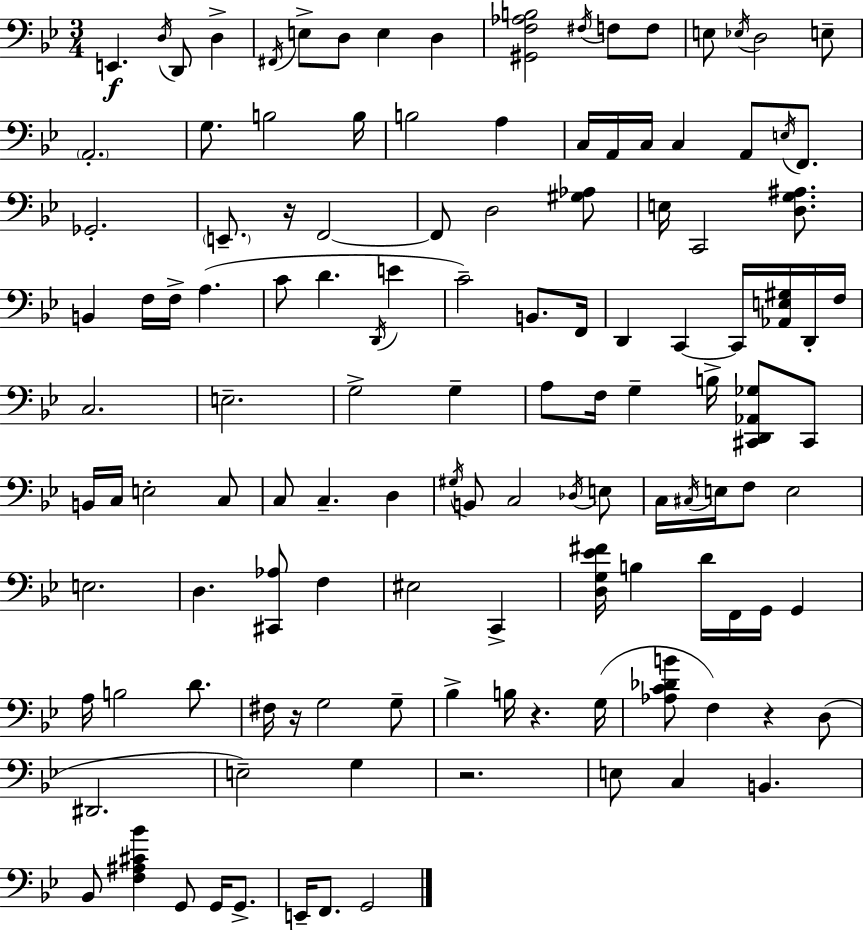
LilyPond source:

{
  \clef bass
  \numericTimeSignature
  \time 3/4
  \key g \minor
  e,4.\f \acciaccatura { d16 } d,8 d4-> | \acciaccatura { fis,16 } e8-> d8 e4 d4 | <gis, f aes b>2 \acciaccatura { fis16 } f8 f8 | e8 \acciaccatura { ees16 } d2 e8-- | \break \parenthesize a,2.-. | g8. b2 b16 | b2 a4 | c16 a,16 c16 c4 a,8 \acciaccatura { e16 } f,8. | \break ges,2.-. | \parenthesize e,8.-- r16 f,2~ | f,8 d2 <gis aes>8 | e16 c,2 <d g ais>8. | \break b,4 f16 f16-> a4.( | c'8 d'4. \acciaccatura { d,16 } e'4 | c'2--) b,8. f,16 | d,4 c,4~ c,16 <aes, e gis>16 d,16-. f16 | \break c2. | e2.-- | g2-> g4-- | a8 f16 g4-- b16-> <cis, d, aes, ges>8 cis,8 | \break b,16 c16 e2-. c8 | c8 c4.-- d4 | \acciaccatura { gis16 } b,8 c2 \acciaccatura { des16 } e8 | c16 \acciaccatura { cis16 } e16 f8 e2 | \break e2. | d4. <cis, aes>8 f4 | eis2 c,4-> | <d g ees' fis'>16 b4 d'16 f,16 g,16 g,4 | \break a16 b2 d'8. | fis16 r16 g2 g8-- | bes4-> b16 r4. g16( | <aes c' des' b'>8 f4) r4 d8( | \break dis,2. | e2--) g4 | r2. | e8 c4 b,4. | \break bes,8 <f ais cis' bes'>4 g,8 g,16 g,8.-> | e,16-- f,8. g,2 | \bar "|."
}